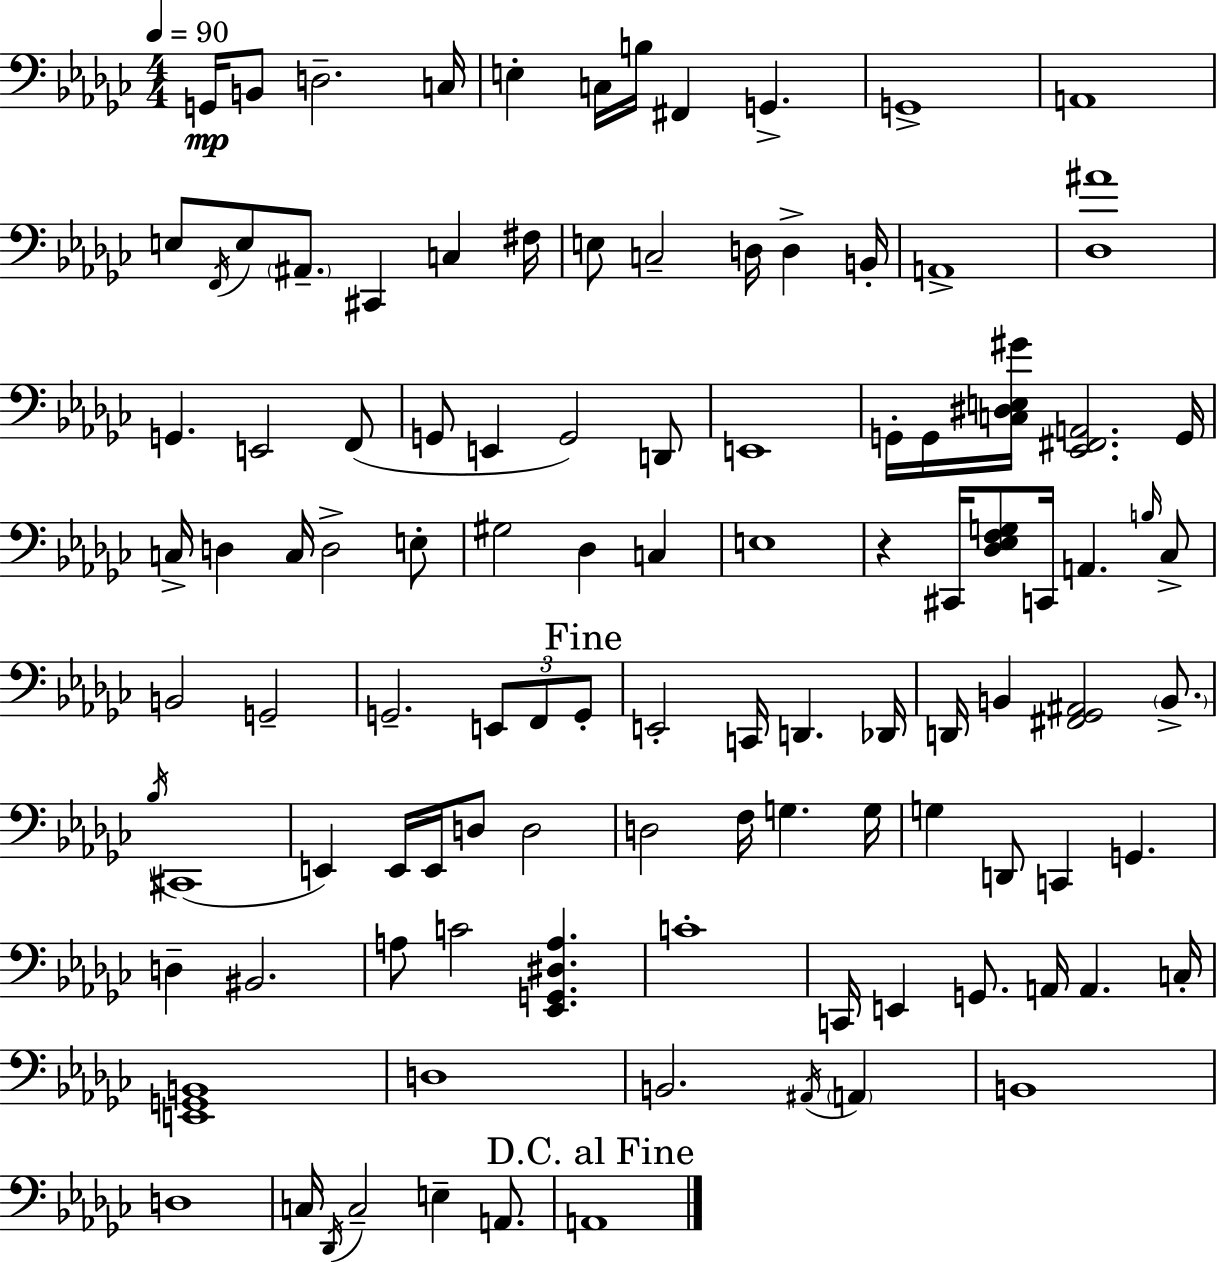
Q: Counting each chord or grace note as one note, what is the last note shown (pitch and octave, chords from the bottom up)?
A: A2